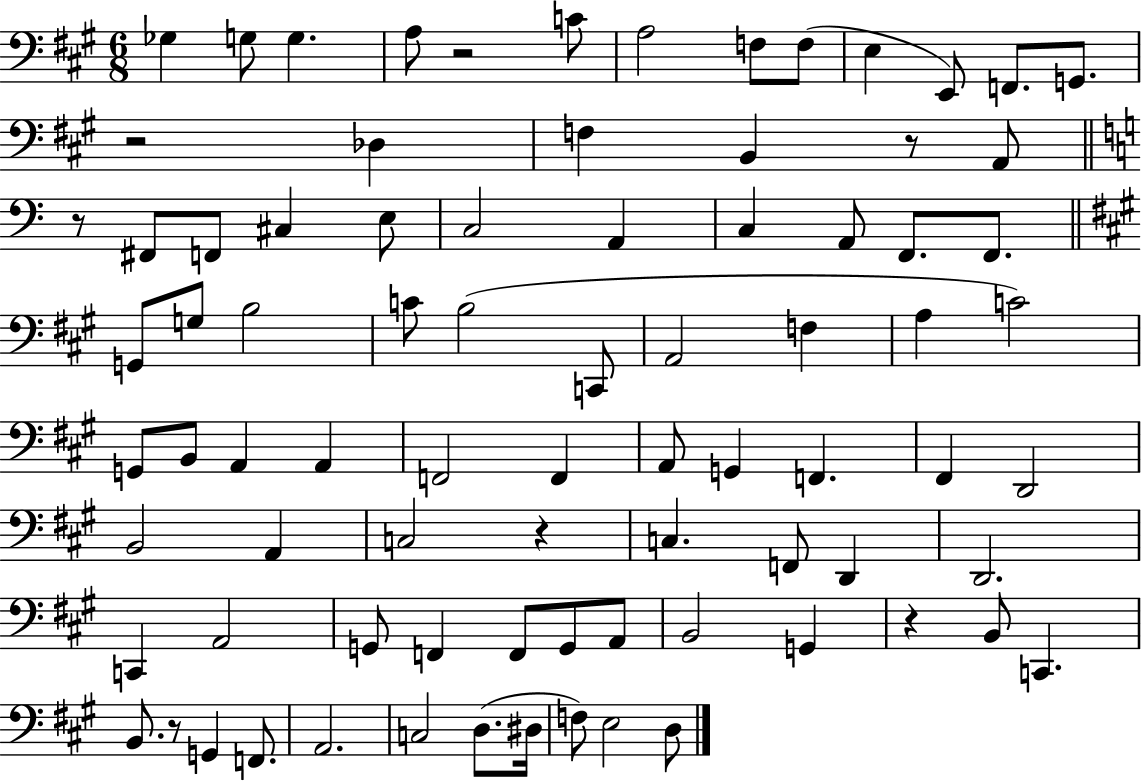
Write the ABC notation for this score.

X:1
T:
M:6/8
L:1/8
K:A clef=bass
_G,2 =G, =G,3 | A, z4 =C | A,4 =F, (=F, | E,2 E,,) =F,,3/2 =G,,3/2 |
z4 _D,2 | =F,2 B,,2 z A,, ||
K:C clef=bass
z ^F,, =F,, ^C,2 E, | C,4 A,,2 | C,2 A,, F,,3/2 F,,3/2 ||
K:A clef=bass
=G,, =G, B,4 | =C (B,4 =C,, | A,,4 =F,2 | A,2 =C4) |
=G,, B,, A,,2 A,,2 | =F,,4 =F,,2 | A,, =G,,2 =F,,3 | F,,2 D,,4 |
B,,4 A,,2 | =C,4 z2 | =C,3 =F,, D,,2 | D,,6 |
=C,,2 A,,4 | =G,, =F,,2 =F,, =G,, A,, | B,,4 =G,,2 | z2 B,, =C,,3 |
B,,3/2 z =G,,2 =F,,3/2 | A,,6 | =C,4 (D,3/2 ^D,/2 | =F,) E,4 D, |]